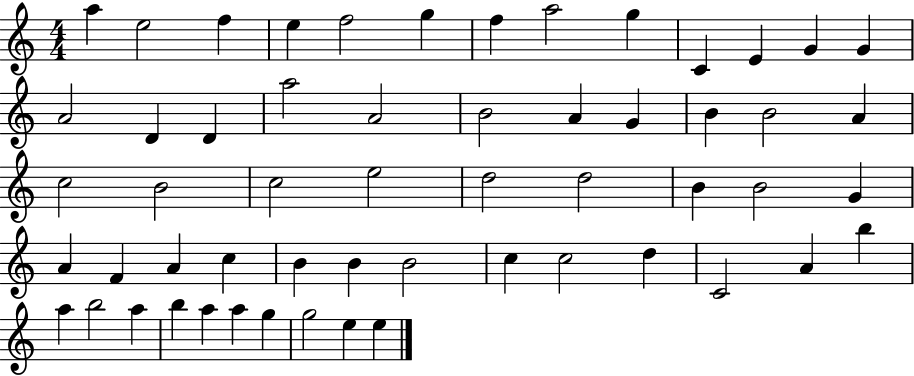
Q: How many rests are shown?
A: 0